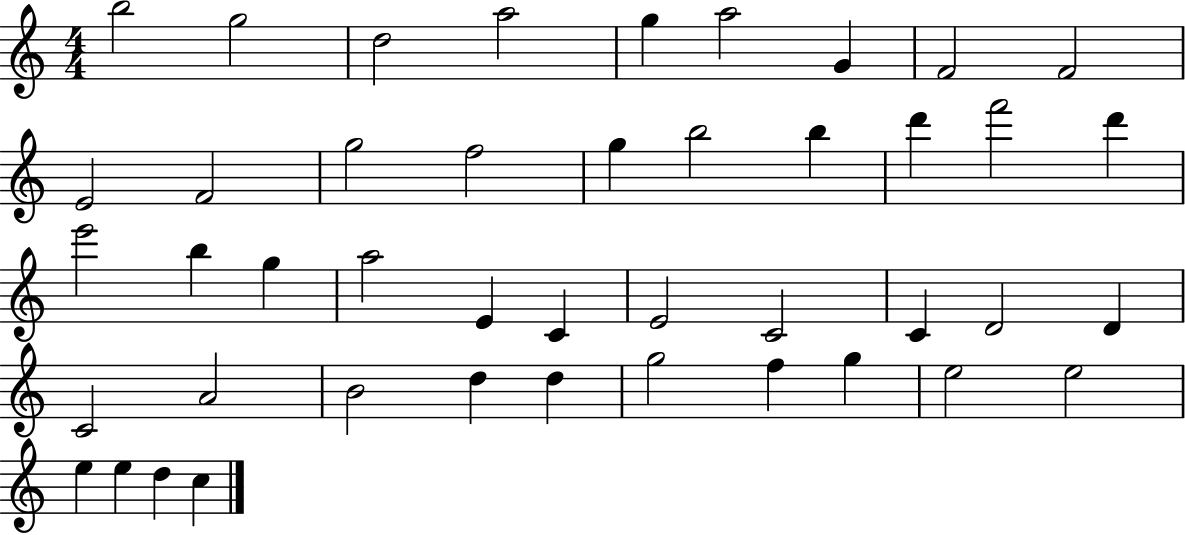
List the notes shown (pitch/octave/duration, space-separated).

B5/h G5/h D5/h A5/h G5/q A5/h G4/q F4/h F4/h E4/h F4/h G5/h F5/h G5/q B5/h B5/q D6/q F6/h D6/q E6/h B5/q G5/q A5/h E4/q C4/q E4/h C4/h C4/q D4/h D4/q C4/h A4/h B4/h D5/q D5/q G5/h F5/q G5/q E5/h E5/h E5/q E5/q D5/q C5/q